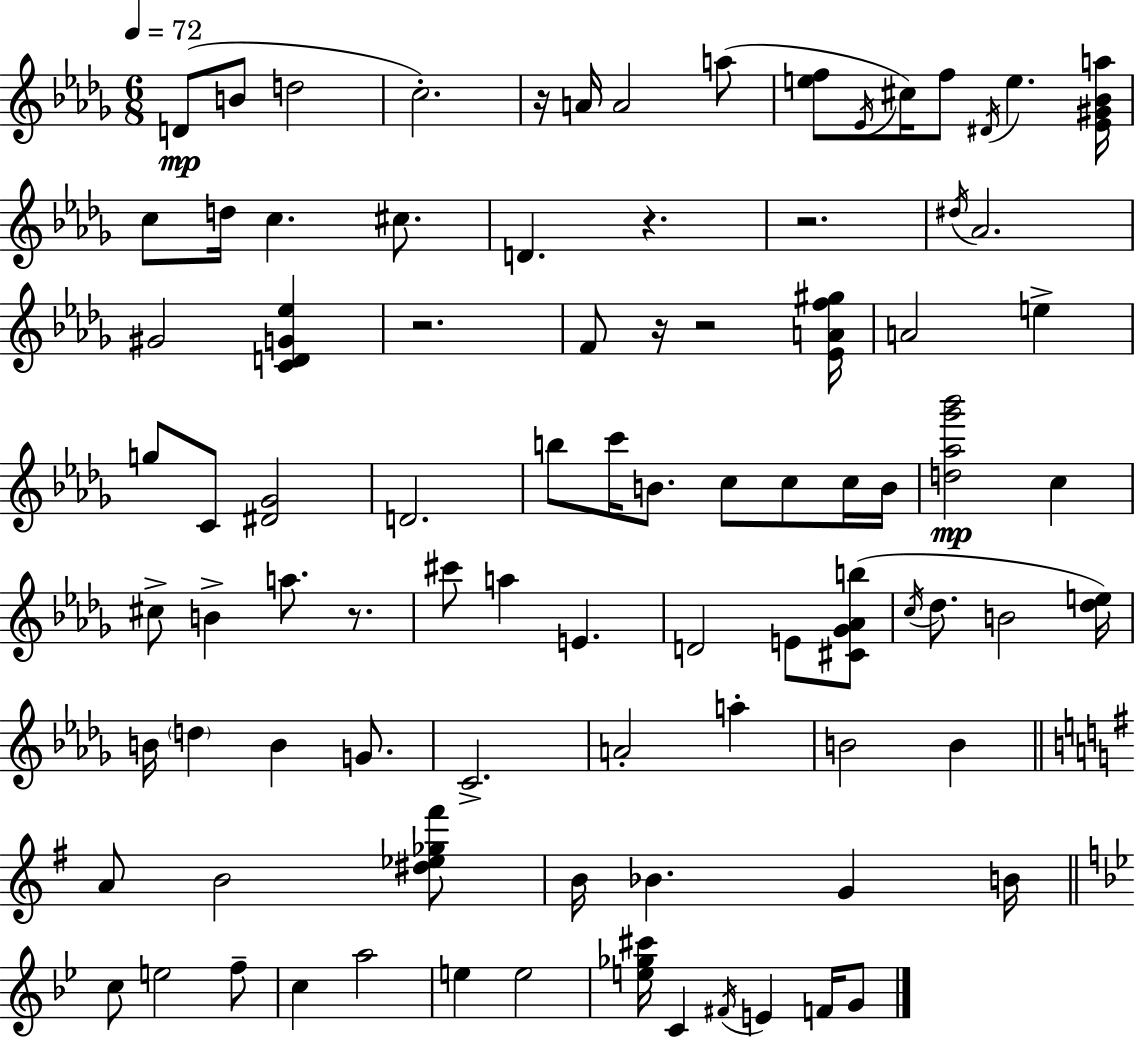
D4/e B4/e D5/h C5/h. R/s A4/s A4/h A5/e [E5,F5]/e {Eb4/s} C#5/s F5/e {D#4/s} E5/q. [Eb4,G#4,Bb4,A5]/s C5/e D5/s C5/q. C#5/e. D4/q. R/q. R/h. {D#5/s} Ab4/h. G#4/h [C4,D4,G4,Eb5]/q R/h. F4/e R/s R/h [Eb4,A4,F5,G#5]/s A4/h E5/q G5/e C4/e [D#4,Gb4]/h D4/h. B5/e C6/s B4/e. C5/e C5/e C5/s B4/s [D5,Ab5,Gb6,Bb6]/h C5/q C#5/e B4/q A5/e. R/e. C#6/e A5/q E4/q. D4/h E4/e [C#4,Gb4,Ab4,B5]/e {C5/s} Db5/e. B4/h [Db5,E5]/s B4/s D5/q B4/q G4/e. C4/h. A4/h A5/q B4/h B4/q A4/e B4/h [D#5,Eb5,Gb5,F#6]/e B4/s Bb4/q. G4/q B4/s C5/e E5/h F5/e C5/q A5/h E5/q E5/h [E5,Gb5,C#6]/s C4/q {F#4/s} E4/q F4/s G4/e